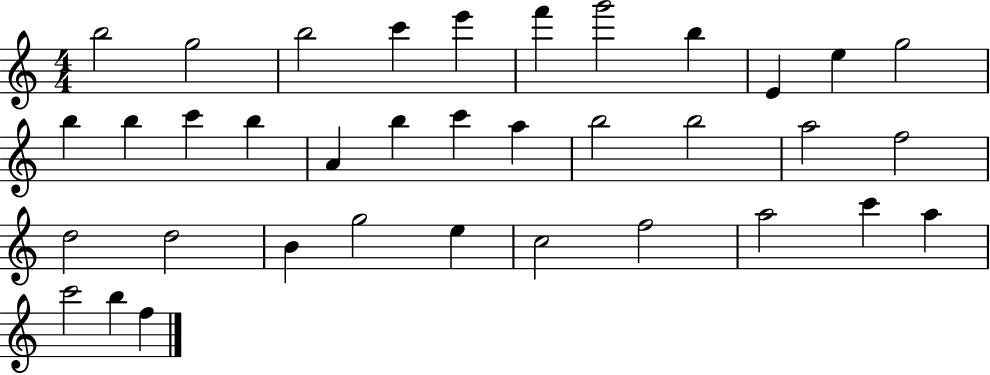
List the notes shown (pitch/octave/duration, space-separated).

B5/h G5/h B5/h C6/q E6/q F6/q G6/h B5/q E4/q E5/q G5/h B5/q B5/q C6/q B5/q A4/q B5/q C6/q A5/q B5/h B5/h A5/h F5/h D5/h D5/h B4/q G5/h E5/q C5/h F5/h A5/h C6/q A5/q C6/h B5/q F5/q